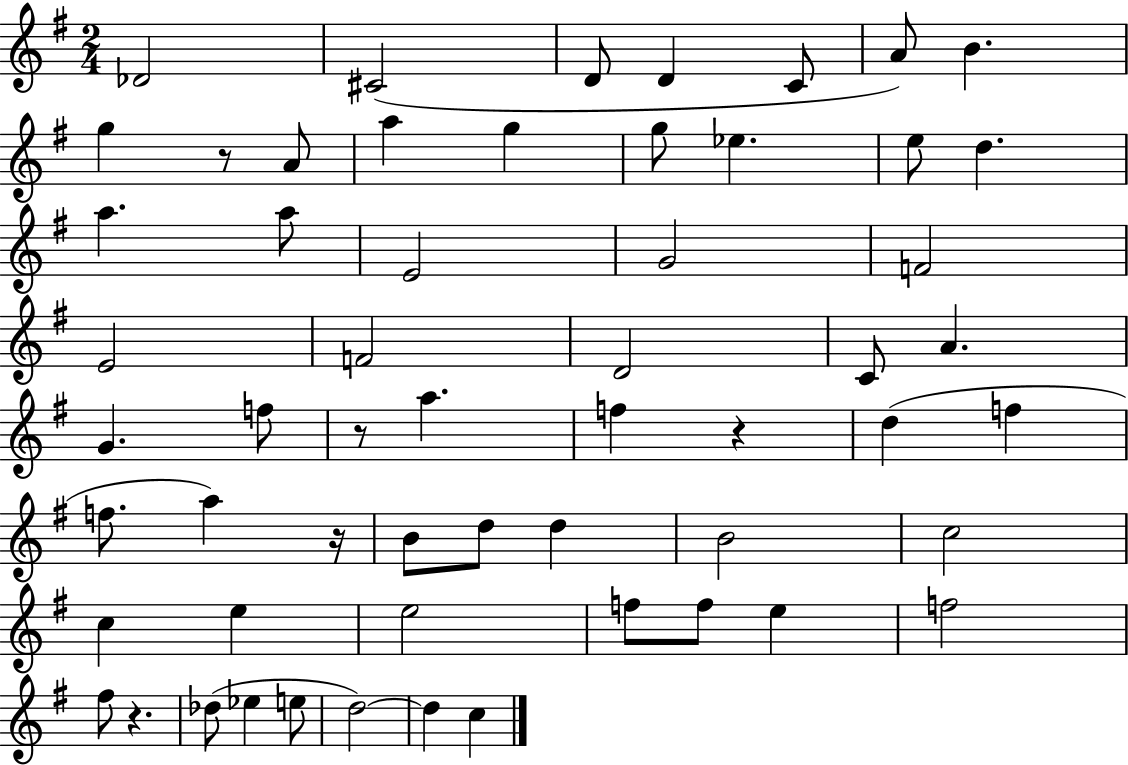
X:1
T:
M:2/4
L:1/8
K:G
_D4 | (^C4 | D D2 C | A) B3 |
g2 z A | a2 g2 | g _e3 | e d3 |
a3 a | E4 | G4 | =F4 |
E4 | =F4 | D4 | C A3 |
G3 =f | z a3 | =f2 z2 | (d2 =f2 |
=f3/2 a2) z/2 | B d d2 | B4 | c4 |
c2 e2 | e4 | =f =f e2 | =f4 |
f z3 | (_d _e2 =e | d4-) | d2 c2 |]